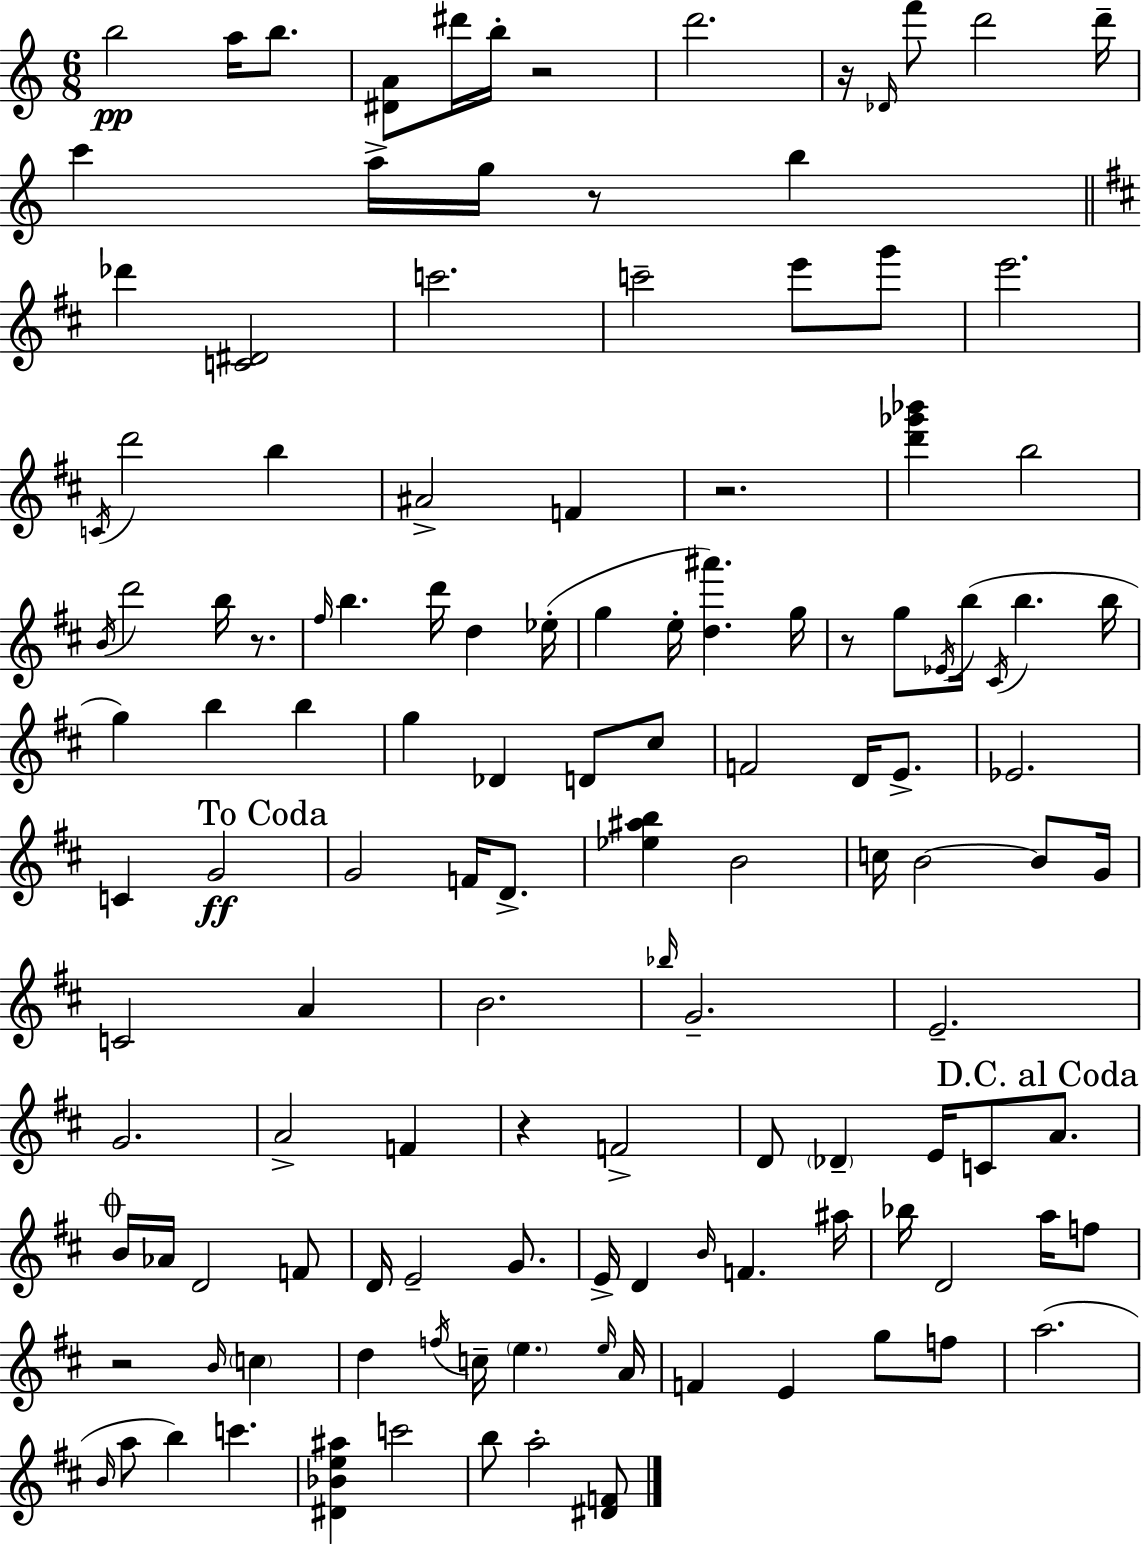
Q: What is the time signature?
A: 6/8